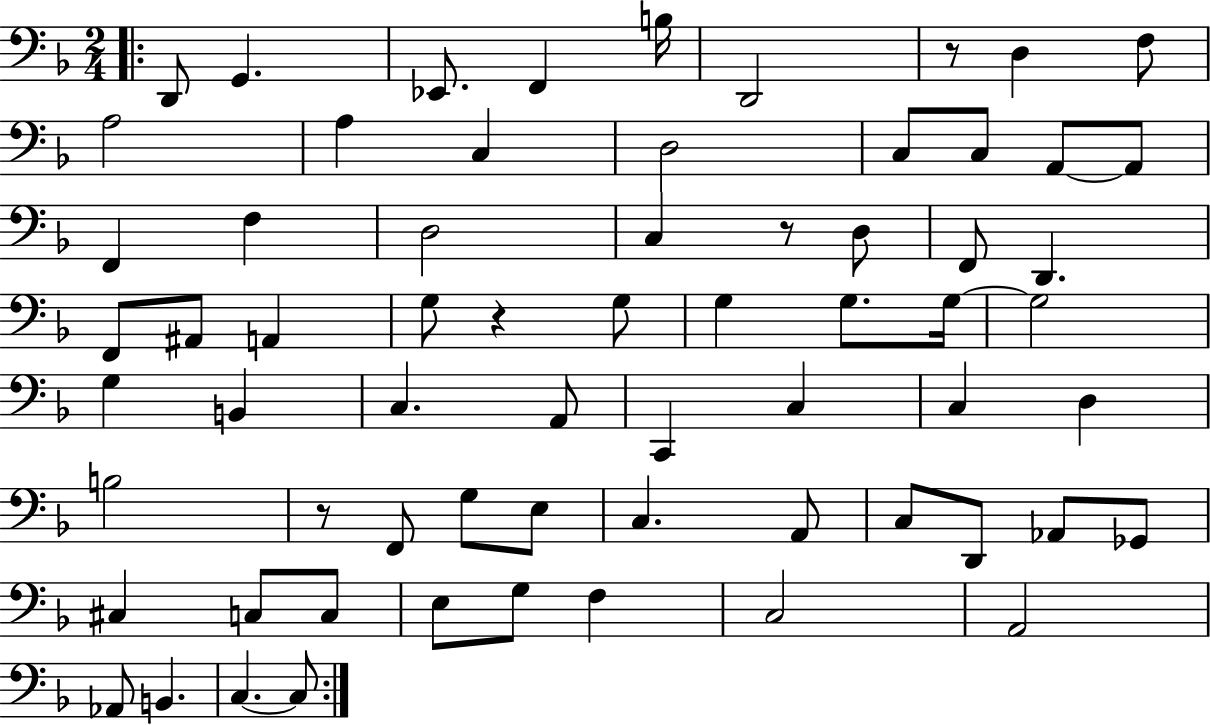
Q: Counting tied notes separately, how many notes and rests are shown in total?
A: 66